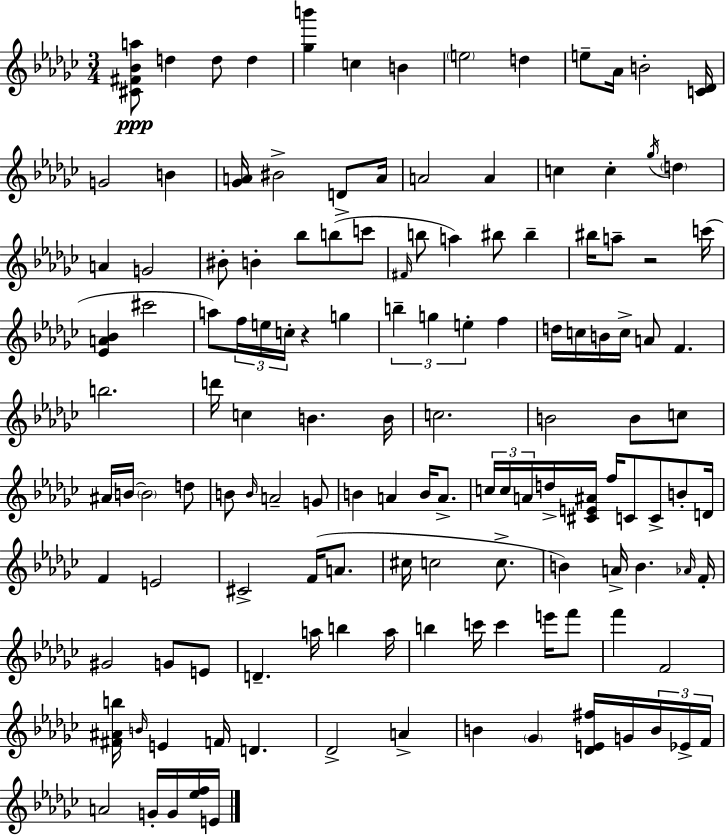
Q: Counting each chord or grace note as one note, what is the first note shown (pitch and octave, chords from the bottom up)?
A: [C#4,F#4,Bb4,A5]